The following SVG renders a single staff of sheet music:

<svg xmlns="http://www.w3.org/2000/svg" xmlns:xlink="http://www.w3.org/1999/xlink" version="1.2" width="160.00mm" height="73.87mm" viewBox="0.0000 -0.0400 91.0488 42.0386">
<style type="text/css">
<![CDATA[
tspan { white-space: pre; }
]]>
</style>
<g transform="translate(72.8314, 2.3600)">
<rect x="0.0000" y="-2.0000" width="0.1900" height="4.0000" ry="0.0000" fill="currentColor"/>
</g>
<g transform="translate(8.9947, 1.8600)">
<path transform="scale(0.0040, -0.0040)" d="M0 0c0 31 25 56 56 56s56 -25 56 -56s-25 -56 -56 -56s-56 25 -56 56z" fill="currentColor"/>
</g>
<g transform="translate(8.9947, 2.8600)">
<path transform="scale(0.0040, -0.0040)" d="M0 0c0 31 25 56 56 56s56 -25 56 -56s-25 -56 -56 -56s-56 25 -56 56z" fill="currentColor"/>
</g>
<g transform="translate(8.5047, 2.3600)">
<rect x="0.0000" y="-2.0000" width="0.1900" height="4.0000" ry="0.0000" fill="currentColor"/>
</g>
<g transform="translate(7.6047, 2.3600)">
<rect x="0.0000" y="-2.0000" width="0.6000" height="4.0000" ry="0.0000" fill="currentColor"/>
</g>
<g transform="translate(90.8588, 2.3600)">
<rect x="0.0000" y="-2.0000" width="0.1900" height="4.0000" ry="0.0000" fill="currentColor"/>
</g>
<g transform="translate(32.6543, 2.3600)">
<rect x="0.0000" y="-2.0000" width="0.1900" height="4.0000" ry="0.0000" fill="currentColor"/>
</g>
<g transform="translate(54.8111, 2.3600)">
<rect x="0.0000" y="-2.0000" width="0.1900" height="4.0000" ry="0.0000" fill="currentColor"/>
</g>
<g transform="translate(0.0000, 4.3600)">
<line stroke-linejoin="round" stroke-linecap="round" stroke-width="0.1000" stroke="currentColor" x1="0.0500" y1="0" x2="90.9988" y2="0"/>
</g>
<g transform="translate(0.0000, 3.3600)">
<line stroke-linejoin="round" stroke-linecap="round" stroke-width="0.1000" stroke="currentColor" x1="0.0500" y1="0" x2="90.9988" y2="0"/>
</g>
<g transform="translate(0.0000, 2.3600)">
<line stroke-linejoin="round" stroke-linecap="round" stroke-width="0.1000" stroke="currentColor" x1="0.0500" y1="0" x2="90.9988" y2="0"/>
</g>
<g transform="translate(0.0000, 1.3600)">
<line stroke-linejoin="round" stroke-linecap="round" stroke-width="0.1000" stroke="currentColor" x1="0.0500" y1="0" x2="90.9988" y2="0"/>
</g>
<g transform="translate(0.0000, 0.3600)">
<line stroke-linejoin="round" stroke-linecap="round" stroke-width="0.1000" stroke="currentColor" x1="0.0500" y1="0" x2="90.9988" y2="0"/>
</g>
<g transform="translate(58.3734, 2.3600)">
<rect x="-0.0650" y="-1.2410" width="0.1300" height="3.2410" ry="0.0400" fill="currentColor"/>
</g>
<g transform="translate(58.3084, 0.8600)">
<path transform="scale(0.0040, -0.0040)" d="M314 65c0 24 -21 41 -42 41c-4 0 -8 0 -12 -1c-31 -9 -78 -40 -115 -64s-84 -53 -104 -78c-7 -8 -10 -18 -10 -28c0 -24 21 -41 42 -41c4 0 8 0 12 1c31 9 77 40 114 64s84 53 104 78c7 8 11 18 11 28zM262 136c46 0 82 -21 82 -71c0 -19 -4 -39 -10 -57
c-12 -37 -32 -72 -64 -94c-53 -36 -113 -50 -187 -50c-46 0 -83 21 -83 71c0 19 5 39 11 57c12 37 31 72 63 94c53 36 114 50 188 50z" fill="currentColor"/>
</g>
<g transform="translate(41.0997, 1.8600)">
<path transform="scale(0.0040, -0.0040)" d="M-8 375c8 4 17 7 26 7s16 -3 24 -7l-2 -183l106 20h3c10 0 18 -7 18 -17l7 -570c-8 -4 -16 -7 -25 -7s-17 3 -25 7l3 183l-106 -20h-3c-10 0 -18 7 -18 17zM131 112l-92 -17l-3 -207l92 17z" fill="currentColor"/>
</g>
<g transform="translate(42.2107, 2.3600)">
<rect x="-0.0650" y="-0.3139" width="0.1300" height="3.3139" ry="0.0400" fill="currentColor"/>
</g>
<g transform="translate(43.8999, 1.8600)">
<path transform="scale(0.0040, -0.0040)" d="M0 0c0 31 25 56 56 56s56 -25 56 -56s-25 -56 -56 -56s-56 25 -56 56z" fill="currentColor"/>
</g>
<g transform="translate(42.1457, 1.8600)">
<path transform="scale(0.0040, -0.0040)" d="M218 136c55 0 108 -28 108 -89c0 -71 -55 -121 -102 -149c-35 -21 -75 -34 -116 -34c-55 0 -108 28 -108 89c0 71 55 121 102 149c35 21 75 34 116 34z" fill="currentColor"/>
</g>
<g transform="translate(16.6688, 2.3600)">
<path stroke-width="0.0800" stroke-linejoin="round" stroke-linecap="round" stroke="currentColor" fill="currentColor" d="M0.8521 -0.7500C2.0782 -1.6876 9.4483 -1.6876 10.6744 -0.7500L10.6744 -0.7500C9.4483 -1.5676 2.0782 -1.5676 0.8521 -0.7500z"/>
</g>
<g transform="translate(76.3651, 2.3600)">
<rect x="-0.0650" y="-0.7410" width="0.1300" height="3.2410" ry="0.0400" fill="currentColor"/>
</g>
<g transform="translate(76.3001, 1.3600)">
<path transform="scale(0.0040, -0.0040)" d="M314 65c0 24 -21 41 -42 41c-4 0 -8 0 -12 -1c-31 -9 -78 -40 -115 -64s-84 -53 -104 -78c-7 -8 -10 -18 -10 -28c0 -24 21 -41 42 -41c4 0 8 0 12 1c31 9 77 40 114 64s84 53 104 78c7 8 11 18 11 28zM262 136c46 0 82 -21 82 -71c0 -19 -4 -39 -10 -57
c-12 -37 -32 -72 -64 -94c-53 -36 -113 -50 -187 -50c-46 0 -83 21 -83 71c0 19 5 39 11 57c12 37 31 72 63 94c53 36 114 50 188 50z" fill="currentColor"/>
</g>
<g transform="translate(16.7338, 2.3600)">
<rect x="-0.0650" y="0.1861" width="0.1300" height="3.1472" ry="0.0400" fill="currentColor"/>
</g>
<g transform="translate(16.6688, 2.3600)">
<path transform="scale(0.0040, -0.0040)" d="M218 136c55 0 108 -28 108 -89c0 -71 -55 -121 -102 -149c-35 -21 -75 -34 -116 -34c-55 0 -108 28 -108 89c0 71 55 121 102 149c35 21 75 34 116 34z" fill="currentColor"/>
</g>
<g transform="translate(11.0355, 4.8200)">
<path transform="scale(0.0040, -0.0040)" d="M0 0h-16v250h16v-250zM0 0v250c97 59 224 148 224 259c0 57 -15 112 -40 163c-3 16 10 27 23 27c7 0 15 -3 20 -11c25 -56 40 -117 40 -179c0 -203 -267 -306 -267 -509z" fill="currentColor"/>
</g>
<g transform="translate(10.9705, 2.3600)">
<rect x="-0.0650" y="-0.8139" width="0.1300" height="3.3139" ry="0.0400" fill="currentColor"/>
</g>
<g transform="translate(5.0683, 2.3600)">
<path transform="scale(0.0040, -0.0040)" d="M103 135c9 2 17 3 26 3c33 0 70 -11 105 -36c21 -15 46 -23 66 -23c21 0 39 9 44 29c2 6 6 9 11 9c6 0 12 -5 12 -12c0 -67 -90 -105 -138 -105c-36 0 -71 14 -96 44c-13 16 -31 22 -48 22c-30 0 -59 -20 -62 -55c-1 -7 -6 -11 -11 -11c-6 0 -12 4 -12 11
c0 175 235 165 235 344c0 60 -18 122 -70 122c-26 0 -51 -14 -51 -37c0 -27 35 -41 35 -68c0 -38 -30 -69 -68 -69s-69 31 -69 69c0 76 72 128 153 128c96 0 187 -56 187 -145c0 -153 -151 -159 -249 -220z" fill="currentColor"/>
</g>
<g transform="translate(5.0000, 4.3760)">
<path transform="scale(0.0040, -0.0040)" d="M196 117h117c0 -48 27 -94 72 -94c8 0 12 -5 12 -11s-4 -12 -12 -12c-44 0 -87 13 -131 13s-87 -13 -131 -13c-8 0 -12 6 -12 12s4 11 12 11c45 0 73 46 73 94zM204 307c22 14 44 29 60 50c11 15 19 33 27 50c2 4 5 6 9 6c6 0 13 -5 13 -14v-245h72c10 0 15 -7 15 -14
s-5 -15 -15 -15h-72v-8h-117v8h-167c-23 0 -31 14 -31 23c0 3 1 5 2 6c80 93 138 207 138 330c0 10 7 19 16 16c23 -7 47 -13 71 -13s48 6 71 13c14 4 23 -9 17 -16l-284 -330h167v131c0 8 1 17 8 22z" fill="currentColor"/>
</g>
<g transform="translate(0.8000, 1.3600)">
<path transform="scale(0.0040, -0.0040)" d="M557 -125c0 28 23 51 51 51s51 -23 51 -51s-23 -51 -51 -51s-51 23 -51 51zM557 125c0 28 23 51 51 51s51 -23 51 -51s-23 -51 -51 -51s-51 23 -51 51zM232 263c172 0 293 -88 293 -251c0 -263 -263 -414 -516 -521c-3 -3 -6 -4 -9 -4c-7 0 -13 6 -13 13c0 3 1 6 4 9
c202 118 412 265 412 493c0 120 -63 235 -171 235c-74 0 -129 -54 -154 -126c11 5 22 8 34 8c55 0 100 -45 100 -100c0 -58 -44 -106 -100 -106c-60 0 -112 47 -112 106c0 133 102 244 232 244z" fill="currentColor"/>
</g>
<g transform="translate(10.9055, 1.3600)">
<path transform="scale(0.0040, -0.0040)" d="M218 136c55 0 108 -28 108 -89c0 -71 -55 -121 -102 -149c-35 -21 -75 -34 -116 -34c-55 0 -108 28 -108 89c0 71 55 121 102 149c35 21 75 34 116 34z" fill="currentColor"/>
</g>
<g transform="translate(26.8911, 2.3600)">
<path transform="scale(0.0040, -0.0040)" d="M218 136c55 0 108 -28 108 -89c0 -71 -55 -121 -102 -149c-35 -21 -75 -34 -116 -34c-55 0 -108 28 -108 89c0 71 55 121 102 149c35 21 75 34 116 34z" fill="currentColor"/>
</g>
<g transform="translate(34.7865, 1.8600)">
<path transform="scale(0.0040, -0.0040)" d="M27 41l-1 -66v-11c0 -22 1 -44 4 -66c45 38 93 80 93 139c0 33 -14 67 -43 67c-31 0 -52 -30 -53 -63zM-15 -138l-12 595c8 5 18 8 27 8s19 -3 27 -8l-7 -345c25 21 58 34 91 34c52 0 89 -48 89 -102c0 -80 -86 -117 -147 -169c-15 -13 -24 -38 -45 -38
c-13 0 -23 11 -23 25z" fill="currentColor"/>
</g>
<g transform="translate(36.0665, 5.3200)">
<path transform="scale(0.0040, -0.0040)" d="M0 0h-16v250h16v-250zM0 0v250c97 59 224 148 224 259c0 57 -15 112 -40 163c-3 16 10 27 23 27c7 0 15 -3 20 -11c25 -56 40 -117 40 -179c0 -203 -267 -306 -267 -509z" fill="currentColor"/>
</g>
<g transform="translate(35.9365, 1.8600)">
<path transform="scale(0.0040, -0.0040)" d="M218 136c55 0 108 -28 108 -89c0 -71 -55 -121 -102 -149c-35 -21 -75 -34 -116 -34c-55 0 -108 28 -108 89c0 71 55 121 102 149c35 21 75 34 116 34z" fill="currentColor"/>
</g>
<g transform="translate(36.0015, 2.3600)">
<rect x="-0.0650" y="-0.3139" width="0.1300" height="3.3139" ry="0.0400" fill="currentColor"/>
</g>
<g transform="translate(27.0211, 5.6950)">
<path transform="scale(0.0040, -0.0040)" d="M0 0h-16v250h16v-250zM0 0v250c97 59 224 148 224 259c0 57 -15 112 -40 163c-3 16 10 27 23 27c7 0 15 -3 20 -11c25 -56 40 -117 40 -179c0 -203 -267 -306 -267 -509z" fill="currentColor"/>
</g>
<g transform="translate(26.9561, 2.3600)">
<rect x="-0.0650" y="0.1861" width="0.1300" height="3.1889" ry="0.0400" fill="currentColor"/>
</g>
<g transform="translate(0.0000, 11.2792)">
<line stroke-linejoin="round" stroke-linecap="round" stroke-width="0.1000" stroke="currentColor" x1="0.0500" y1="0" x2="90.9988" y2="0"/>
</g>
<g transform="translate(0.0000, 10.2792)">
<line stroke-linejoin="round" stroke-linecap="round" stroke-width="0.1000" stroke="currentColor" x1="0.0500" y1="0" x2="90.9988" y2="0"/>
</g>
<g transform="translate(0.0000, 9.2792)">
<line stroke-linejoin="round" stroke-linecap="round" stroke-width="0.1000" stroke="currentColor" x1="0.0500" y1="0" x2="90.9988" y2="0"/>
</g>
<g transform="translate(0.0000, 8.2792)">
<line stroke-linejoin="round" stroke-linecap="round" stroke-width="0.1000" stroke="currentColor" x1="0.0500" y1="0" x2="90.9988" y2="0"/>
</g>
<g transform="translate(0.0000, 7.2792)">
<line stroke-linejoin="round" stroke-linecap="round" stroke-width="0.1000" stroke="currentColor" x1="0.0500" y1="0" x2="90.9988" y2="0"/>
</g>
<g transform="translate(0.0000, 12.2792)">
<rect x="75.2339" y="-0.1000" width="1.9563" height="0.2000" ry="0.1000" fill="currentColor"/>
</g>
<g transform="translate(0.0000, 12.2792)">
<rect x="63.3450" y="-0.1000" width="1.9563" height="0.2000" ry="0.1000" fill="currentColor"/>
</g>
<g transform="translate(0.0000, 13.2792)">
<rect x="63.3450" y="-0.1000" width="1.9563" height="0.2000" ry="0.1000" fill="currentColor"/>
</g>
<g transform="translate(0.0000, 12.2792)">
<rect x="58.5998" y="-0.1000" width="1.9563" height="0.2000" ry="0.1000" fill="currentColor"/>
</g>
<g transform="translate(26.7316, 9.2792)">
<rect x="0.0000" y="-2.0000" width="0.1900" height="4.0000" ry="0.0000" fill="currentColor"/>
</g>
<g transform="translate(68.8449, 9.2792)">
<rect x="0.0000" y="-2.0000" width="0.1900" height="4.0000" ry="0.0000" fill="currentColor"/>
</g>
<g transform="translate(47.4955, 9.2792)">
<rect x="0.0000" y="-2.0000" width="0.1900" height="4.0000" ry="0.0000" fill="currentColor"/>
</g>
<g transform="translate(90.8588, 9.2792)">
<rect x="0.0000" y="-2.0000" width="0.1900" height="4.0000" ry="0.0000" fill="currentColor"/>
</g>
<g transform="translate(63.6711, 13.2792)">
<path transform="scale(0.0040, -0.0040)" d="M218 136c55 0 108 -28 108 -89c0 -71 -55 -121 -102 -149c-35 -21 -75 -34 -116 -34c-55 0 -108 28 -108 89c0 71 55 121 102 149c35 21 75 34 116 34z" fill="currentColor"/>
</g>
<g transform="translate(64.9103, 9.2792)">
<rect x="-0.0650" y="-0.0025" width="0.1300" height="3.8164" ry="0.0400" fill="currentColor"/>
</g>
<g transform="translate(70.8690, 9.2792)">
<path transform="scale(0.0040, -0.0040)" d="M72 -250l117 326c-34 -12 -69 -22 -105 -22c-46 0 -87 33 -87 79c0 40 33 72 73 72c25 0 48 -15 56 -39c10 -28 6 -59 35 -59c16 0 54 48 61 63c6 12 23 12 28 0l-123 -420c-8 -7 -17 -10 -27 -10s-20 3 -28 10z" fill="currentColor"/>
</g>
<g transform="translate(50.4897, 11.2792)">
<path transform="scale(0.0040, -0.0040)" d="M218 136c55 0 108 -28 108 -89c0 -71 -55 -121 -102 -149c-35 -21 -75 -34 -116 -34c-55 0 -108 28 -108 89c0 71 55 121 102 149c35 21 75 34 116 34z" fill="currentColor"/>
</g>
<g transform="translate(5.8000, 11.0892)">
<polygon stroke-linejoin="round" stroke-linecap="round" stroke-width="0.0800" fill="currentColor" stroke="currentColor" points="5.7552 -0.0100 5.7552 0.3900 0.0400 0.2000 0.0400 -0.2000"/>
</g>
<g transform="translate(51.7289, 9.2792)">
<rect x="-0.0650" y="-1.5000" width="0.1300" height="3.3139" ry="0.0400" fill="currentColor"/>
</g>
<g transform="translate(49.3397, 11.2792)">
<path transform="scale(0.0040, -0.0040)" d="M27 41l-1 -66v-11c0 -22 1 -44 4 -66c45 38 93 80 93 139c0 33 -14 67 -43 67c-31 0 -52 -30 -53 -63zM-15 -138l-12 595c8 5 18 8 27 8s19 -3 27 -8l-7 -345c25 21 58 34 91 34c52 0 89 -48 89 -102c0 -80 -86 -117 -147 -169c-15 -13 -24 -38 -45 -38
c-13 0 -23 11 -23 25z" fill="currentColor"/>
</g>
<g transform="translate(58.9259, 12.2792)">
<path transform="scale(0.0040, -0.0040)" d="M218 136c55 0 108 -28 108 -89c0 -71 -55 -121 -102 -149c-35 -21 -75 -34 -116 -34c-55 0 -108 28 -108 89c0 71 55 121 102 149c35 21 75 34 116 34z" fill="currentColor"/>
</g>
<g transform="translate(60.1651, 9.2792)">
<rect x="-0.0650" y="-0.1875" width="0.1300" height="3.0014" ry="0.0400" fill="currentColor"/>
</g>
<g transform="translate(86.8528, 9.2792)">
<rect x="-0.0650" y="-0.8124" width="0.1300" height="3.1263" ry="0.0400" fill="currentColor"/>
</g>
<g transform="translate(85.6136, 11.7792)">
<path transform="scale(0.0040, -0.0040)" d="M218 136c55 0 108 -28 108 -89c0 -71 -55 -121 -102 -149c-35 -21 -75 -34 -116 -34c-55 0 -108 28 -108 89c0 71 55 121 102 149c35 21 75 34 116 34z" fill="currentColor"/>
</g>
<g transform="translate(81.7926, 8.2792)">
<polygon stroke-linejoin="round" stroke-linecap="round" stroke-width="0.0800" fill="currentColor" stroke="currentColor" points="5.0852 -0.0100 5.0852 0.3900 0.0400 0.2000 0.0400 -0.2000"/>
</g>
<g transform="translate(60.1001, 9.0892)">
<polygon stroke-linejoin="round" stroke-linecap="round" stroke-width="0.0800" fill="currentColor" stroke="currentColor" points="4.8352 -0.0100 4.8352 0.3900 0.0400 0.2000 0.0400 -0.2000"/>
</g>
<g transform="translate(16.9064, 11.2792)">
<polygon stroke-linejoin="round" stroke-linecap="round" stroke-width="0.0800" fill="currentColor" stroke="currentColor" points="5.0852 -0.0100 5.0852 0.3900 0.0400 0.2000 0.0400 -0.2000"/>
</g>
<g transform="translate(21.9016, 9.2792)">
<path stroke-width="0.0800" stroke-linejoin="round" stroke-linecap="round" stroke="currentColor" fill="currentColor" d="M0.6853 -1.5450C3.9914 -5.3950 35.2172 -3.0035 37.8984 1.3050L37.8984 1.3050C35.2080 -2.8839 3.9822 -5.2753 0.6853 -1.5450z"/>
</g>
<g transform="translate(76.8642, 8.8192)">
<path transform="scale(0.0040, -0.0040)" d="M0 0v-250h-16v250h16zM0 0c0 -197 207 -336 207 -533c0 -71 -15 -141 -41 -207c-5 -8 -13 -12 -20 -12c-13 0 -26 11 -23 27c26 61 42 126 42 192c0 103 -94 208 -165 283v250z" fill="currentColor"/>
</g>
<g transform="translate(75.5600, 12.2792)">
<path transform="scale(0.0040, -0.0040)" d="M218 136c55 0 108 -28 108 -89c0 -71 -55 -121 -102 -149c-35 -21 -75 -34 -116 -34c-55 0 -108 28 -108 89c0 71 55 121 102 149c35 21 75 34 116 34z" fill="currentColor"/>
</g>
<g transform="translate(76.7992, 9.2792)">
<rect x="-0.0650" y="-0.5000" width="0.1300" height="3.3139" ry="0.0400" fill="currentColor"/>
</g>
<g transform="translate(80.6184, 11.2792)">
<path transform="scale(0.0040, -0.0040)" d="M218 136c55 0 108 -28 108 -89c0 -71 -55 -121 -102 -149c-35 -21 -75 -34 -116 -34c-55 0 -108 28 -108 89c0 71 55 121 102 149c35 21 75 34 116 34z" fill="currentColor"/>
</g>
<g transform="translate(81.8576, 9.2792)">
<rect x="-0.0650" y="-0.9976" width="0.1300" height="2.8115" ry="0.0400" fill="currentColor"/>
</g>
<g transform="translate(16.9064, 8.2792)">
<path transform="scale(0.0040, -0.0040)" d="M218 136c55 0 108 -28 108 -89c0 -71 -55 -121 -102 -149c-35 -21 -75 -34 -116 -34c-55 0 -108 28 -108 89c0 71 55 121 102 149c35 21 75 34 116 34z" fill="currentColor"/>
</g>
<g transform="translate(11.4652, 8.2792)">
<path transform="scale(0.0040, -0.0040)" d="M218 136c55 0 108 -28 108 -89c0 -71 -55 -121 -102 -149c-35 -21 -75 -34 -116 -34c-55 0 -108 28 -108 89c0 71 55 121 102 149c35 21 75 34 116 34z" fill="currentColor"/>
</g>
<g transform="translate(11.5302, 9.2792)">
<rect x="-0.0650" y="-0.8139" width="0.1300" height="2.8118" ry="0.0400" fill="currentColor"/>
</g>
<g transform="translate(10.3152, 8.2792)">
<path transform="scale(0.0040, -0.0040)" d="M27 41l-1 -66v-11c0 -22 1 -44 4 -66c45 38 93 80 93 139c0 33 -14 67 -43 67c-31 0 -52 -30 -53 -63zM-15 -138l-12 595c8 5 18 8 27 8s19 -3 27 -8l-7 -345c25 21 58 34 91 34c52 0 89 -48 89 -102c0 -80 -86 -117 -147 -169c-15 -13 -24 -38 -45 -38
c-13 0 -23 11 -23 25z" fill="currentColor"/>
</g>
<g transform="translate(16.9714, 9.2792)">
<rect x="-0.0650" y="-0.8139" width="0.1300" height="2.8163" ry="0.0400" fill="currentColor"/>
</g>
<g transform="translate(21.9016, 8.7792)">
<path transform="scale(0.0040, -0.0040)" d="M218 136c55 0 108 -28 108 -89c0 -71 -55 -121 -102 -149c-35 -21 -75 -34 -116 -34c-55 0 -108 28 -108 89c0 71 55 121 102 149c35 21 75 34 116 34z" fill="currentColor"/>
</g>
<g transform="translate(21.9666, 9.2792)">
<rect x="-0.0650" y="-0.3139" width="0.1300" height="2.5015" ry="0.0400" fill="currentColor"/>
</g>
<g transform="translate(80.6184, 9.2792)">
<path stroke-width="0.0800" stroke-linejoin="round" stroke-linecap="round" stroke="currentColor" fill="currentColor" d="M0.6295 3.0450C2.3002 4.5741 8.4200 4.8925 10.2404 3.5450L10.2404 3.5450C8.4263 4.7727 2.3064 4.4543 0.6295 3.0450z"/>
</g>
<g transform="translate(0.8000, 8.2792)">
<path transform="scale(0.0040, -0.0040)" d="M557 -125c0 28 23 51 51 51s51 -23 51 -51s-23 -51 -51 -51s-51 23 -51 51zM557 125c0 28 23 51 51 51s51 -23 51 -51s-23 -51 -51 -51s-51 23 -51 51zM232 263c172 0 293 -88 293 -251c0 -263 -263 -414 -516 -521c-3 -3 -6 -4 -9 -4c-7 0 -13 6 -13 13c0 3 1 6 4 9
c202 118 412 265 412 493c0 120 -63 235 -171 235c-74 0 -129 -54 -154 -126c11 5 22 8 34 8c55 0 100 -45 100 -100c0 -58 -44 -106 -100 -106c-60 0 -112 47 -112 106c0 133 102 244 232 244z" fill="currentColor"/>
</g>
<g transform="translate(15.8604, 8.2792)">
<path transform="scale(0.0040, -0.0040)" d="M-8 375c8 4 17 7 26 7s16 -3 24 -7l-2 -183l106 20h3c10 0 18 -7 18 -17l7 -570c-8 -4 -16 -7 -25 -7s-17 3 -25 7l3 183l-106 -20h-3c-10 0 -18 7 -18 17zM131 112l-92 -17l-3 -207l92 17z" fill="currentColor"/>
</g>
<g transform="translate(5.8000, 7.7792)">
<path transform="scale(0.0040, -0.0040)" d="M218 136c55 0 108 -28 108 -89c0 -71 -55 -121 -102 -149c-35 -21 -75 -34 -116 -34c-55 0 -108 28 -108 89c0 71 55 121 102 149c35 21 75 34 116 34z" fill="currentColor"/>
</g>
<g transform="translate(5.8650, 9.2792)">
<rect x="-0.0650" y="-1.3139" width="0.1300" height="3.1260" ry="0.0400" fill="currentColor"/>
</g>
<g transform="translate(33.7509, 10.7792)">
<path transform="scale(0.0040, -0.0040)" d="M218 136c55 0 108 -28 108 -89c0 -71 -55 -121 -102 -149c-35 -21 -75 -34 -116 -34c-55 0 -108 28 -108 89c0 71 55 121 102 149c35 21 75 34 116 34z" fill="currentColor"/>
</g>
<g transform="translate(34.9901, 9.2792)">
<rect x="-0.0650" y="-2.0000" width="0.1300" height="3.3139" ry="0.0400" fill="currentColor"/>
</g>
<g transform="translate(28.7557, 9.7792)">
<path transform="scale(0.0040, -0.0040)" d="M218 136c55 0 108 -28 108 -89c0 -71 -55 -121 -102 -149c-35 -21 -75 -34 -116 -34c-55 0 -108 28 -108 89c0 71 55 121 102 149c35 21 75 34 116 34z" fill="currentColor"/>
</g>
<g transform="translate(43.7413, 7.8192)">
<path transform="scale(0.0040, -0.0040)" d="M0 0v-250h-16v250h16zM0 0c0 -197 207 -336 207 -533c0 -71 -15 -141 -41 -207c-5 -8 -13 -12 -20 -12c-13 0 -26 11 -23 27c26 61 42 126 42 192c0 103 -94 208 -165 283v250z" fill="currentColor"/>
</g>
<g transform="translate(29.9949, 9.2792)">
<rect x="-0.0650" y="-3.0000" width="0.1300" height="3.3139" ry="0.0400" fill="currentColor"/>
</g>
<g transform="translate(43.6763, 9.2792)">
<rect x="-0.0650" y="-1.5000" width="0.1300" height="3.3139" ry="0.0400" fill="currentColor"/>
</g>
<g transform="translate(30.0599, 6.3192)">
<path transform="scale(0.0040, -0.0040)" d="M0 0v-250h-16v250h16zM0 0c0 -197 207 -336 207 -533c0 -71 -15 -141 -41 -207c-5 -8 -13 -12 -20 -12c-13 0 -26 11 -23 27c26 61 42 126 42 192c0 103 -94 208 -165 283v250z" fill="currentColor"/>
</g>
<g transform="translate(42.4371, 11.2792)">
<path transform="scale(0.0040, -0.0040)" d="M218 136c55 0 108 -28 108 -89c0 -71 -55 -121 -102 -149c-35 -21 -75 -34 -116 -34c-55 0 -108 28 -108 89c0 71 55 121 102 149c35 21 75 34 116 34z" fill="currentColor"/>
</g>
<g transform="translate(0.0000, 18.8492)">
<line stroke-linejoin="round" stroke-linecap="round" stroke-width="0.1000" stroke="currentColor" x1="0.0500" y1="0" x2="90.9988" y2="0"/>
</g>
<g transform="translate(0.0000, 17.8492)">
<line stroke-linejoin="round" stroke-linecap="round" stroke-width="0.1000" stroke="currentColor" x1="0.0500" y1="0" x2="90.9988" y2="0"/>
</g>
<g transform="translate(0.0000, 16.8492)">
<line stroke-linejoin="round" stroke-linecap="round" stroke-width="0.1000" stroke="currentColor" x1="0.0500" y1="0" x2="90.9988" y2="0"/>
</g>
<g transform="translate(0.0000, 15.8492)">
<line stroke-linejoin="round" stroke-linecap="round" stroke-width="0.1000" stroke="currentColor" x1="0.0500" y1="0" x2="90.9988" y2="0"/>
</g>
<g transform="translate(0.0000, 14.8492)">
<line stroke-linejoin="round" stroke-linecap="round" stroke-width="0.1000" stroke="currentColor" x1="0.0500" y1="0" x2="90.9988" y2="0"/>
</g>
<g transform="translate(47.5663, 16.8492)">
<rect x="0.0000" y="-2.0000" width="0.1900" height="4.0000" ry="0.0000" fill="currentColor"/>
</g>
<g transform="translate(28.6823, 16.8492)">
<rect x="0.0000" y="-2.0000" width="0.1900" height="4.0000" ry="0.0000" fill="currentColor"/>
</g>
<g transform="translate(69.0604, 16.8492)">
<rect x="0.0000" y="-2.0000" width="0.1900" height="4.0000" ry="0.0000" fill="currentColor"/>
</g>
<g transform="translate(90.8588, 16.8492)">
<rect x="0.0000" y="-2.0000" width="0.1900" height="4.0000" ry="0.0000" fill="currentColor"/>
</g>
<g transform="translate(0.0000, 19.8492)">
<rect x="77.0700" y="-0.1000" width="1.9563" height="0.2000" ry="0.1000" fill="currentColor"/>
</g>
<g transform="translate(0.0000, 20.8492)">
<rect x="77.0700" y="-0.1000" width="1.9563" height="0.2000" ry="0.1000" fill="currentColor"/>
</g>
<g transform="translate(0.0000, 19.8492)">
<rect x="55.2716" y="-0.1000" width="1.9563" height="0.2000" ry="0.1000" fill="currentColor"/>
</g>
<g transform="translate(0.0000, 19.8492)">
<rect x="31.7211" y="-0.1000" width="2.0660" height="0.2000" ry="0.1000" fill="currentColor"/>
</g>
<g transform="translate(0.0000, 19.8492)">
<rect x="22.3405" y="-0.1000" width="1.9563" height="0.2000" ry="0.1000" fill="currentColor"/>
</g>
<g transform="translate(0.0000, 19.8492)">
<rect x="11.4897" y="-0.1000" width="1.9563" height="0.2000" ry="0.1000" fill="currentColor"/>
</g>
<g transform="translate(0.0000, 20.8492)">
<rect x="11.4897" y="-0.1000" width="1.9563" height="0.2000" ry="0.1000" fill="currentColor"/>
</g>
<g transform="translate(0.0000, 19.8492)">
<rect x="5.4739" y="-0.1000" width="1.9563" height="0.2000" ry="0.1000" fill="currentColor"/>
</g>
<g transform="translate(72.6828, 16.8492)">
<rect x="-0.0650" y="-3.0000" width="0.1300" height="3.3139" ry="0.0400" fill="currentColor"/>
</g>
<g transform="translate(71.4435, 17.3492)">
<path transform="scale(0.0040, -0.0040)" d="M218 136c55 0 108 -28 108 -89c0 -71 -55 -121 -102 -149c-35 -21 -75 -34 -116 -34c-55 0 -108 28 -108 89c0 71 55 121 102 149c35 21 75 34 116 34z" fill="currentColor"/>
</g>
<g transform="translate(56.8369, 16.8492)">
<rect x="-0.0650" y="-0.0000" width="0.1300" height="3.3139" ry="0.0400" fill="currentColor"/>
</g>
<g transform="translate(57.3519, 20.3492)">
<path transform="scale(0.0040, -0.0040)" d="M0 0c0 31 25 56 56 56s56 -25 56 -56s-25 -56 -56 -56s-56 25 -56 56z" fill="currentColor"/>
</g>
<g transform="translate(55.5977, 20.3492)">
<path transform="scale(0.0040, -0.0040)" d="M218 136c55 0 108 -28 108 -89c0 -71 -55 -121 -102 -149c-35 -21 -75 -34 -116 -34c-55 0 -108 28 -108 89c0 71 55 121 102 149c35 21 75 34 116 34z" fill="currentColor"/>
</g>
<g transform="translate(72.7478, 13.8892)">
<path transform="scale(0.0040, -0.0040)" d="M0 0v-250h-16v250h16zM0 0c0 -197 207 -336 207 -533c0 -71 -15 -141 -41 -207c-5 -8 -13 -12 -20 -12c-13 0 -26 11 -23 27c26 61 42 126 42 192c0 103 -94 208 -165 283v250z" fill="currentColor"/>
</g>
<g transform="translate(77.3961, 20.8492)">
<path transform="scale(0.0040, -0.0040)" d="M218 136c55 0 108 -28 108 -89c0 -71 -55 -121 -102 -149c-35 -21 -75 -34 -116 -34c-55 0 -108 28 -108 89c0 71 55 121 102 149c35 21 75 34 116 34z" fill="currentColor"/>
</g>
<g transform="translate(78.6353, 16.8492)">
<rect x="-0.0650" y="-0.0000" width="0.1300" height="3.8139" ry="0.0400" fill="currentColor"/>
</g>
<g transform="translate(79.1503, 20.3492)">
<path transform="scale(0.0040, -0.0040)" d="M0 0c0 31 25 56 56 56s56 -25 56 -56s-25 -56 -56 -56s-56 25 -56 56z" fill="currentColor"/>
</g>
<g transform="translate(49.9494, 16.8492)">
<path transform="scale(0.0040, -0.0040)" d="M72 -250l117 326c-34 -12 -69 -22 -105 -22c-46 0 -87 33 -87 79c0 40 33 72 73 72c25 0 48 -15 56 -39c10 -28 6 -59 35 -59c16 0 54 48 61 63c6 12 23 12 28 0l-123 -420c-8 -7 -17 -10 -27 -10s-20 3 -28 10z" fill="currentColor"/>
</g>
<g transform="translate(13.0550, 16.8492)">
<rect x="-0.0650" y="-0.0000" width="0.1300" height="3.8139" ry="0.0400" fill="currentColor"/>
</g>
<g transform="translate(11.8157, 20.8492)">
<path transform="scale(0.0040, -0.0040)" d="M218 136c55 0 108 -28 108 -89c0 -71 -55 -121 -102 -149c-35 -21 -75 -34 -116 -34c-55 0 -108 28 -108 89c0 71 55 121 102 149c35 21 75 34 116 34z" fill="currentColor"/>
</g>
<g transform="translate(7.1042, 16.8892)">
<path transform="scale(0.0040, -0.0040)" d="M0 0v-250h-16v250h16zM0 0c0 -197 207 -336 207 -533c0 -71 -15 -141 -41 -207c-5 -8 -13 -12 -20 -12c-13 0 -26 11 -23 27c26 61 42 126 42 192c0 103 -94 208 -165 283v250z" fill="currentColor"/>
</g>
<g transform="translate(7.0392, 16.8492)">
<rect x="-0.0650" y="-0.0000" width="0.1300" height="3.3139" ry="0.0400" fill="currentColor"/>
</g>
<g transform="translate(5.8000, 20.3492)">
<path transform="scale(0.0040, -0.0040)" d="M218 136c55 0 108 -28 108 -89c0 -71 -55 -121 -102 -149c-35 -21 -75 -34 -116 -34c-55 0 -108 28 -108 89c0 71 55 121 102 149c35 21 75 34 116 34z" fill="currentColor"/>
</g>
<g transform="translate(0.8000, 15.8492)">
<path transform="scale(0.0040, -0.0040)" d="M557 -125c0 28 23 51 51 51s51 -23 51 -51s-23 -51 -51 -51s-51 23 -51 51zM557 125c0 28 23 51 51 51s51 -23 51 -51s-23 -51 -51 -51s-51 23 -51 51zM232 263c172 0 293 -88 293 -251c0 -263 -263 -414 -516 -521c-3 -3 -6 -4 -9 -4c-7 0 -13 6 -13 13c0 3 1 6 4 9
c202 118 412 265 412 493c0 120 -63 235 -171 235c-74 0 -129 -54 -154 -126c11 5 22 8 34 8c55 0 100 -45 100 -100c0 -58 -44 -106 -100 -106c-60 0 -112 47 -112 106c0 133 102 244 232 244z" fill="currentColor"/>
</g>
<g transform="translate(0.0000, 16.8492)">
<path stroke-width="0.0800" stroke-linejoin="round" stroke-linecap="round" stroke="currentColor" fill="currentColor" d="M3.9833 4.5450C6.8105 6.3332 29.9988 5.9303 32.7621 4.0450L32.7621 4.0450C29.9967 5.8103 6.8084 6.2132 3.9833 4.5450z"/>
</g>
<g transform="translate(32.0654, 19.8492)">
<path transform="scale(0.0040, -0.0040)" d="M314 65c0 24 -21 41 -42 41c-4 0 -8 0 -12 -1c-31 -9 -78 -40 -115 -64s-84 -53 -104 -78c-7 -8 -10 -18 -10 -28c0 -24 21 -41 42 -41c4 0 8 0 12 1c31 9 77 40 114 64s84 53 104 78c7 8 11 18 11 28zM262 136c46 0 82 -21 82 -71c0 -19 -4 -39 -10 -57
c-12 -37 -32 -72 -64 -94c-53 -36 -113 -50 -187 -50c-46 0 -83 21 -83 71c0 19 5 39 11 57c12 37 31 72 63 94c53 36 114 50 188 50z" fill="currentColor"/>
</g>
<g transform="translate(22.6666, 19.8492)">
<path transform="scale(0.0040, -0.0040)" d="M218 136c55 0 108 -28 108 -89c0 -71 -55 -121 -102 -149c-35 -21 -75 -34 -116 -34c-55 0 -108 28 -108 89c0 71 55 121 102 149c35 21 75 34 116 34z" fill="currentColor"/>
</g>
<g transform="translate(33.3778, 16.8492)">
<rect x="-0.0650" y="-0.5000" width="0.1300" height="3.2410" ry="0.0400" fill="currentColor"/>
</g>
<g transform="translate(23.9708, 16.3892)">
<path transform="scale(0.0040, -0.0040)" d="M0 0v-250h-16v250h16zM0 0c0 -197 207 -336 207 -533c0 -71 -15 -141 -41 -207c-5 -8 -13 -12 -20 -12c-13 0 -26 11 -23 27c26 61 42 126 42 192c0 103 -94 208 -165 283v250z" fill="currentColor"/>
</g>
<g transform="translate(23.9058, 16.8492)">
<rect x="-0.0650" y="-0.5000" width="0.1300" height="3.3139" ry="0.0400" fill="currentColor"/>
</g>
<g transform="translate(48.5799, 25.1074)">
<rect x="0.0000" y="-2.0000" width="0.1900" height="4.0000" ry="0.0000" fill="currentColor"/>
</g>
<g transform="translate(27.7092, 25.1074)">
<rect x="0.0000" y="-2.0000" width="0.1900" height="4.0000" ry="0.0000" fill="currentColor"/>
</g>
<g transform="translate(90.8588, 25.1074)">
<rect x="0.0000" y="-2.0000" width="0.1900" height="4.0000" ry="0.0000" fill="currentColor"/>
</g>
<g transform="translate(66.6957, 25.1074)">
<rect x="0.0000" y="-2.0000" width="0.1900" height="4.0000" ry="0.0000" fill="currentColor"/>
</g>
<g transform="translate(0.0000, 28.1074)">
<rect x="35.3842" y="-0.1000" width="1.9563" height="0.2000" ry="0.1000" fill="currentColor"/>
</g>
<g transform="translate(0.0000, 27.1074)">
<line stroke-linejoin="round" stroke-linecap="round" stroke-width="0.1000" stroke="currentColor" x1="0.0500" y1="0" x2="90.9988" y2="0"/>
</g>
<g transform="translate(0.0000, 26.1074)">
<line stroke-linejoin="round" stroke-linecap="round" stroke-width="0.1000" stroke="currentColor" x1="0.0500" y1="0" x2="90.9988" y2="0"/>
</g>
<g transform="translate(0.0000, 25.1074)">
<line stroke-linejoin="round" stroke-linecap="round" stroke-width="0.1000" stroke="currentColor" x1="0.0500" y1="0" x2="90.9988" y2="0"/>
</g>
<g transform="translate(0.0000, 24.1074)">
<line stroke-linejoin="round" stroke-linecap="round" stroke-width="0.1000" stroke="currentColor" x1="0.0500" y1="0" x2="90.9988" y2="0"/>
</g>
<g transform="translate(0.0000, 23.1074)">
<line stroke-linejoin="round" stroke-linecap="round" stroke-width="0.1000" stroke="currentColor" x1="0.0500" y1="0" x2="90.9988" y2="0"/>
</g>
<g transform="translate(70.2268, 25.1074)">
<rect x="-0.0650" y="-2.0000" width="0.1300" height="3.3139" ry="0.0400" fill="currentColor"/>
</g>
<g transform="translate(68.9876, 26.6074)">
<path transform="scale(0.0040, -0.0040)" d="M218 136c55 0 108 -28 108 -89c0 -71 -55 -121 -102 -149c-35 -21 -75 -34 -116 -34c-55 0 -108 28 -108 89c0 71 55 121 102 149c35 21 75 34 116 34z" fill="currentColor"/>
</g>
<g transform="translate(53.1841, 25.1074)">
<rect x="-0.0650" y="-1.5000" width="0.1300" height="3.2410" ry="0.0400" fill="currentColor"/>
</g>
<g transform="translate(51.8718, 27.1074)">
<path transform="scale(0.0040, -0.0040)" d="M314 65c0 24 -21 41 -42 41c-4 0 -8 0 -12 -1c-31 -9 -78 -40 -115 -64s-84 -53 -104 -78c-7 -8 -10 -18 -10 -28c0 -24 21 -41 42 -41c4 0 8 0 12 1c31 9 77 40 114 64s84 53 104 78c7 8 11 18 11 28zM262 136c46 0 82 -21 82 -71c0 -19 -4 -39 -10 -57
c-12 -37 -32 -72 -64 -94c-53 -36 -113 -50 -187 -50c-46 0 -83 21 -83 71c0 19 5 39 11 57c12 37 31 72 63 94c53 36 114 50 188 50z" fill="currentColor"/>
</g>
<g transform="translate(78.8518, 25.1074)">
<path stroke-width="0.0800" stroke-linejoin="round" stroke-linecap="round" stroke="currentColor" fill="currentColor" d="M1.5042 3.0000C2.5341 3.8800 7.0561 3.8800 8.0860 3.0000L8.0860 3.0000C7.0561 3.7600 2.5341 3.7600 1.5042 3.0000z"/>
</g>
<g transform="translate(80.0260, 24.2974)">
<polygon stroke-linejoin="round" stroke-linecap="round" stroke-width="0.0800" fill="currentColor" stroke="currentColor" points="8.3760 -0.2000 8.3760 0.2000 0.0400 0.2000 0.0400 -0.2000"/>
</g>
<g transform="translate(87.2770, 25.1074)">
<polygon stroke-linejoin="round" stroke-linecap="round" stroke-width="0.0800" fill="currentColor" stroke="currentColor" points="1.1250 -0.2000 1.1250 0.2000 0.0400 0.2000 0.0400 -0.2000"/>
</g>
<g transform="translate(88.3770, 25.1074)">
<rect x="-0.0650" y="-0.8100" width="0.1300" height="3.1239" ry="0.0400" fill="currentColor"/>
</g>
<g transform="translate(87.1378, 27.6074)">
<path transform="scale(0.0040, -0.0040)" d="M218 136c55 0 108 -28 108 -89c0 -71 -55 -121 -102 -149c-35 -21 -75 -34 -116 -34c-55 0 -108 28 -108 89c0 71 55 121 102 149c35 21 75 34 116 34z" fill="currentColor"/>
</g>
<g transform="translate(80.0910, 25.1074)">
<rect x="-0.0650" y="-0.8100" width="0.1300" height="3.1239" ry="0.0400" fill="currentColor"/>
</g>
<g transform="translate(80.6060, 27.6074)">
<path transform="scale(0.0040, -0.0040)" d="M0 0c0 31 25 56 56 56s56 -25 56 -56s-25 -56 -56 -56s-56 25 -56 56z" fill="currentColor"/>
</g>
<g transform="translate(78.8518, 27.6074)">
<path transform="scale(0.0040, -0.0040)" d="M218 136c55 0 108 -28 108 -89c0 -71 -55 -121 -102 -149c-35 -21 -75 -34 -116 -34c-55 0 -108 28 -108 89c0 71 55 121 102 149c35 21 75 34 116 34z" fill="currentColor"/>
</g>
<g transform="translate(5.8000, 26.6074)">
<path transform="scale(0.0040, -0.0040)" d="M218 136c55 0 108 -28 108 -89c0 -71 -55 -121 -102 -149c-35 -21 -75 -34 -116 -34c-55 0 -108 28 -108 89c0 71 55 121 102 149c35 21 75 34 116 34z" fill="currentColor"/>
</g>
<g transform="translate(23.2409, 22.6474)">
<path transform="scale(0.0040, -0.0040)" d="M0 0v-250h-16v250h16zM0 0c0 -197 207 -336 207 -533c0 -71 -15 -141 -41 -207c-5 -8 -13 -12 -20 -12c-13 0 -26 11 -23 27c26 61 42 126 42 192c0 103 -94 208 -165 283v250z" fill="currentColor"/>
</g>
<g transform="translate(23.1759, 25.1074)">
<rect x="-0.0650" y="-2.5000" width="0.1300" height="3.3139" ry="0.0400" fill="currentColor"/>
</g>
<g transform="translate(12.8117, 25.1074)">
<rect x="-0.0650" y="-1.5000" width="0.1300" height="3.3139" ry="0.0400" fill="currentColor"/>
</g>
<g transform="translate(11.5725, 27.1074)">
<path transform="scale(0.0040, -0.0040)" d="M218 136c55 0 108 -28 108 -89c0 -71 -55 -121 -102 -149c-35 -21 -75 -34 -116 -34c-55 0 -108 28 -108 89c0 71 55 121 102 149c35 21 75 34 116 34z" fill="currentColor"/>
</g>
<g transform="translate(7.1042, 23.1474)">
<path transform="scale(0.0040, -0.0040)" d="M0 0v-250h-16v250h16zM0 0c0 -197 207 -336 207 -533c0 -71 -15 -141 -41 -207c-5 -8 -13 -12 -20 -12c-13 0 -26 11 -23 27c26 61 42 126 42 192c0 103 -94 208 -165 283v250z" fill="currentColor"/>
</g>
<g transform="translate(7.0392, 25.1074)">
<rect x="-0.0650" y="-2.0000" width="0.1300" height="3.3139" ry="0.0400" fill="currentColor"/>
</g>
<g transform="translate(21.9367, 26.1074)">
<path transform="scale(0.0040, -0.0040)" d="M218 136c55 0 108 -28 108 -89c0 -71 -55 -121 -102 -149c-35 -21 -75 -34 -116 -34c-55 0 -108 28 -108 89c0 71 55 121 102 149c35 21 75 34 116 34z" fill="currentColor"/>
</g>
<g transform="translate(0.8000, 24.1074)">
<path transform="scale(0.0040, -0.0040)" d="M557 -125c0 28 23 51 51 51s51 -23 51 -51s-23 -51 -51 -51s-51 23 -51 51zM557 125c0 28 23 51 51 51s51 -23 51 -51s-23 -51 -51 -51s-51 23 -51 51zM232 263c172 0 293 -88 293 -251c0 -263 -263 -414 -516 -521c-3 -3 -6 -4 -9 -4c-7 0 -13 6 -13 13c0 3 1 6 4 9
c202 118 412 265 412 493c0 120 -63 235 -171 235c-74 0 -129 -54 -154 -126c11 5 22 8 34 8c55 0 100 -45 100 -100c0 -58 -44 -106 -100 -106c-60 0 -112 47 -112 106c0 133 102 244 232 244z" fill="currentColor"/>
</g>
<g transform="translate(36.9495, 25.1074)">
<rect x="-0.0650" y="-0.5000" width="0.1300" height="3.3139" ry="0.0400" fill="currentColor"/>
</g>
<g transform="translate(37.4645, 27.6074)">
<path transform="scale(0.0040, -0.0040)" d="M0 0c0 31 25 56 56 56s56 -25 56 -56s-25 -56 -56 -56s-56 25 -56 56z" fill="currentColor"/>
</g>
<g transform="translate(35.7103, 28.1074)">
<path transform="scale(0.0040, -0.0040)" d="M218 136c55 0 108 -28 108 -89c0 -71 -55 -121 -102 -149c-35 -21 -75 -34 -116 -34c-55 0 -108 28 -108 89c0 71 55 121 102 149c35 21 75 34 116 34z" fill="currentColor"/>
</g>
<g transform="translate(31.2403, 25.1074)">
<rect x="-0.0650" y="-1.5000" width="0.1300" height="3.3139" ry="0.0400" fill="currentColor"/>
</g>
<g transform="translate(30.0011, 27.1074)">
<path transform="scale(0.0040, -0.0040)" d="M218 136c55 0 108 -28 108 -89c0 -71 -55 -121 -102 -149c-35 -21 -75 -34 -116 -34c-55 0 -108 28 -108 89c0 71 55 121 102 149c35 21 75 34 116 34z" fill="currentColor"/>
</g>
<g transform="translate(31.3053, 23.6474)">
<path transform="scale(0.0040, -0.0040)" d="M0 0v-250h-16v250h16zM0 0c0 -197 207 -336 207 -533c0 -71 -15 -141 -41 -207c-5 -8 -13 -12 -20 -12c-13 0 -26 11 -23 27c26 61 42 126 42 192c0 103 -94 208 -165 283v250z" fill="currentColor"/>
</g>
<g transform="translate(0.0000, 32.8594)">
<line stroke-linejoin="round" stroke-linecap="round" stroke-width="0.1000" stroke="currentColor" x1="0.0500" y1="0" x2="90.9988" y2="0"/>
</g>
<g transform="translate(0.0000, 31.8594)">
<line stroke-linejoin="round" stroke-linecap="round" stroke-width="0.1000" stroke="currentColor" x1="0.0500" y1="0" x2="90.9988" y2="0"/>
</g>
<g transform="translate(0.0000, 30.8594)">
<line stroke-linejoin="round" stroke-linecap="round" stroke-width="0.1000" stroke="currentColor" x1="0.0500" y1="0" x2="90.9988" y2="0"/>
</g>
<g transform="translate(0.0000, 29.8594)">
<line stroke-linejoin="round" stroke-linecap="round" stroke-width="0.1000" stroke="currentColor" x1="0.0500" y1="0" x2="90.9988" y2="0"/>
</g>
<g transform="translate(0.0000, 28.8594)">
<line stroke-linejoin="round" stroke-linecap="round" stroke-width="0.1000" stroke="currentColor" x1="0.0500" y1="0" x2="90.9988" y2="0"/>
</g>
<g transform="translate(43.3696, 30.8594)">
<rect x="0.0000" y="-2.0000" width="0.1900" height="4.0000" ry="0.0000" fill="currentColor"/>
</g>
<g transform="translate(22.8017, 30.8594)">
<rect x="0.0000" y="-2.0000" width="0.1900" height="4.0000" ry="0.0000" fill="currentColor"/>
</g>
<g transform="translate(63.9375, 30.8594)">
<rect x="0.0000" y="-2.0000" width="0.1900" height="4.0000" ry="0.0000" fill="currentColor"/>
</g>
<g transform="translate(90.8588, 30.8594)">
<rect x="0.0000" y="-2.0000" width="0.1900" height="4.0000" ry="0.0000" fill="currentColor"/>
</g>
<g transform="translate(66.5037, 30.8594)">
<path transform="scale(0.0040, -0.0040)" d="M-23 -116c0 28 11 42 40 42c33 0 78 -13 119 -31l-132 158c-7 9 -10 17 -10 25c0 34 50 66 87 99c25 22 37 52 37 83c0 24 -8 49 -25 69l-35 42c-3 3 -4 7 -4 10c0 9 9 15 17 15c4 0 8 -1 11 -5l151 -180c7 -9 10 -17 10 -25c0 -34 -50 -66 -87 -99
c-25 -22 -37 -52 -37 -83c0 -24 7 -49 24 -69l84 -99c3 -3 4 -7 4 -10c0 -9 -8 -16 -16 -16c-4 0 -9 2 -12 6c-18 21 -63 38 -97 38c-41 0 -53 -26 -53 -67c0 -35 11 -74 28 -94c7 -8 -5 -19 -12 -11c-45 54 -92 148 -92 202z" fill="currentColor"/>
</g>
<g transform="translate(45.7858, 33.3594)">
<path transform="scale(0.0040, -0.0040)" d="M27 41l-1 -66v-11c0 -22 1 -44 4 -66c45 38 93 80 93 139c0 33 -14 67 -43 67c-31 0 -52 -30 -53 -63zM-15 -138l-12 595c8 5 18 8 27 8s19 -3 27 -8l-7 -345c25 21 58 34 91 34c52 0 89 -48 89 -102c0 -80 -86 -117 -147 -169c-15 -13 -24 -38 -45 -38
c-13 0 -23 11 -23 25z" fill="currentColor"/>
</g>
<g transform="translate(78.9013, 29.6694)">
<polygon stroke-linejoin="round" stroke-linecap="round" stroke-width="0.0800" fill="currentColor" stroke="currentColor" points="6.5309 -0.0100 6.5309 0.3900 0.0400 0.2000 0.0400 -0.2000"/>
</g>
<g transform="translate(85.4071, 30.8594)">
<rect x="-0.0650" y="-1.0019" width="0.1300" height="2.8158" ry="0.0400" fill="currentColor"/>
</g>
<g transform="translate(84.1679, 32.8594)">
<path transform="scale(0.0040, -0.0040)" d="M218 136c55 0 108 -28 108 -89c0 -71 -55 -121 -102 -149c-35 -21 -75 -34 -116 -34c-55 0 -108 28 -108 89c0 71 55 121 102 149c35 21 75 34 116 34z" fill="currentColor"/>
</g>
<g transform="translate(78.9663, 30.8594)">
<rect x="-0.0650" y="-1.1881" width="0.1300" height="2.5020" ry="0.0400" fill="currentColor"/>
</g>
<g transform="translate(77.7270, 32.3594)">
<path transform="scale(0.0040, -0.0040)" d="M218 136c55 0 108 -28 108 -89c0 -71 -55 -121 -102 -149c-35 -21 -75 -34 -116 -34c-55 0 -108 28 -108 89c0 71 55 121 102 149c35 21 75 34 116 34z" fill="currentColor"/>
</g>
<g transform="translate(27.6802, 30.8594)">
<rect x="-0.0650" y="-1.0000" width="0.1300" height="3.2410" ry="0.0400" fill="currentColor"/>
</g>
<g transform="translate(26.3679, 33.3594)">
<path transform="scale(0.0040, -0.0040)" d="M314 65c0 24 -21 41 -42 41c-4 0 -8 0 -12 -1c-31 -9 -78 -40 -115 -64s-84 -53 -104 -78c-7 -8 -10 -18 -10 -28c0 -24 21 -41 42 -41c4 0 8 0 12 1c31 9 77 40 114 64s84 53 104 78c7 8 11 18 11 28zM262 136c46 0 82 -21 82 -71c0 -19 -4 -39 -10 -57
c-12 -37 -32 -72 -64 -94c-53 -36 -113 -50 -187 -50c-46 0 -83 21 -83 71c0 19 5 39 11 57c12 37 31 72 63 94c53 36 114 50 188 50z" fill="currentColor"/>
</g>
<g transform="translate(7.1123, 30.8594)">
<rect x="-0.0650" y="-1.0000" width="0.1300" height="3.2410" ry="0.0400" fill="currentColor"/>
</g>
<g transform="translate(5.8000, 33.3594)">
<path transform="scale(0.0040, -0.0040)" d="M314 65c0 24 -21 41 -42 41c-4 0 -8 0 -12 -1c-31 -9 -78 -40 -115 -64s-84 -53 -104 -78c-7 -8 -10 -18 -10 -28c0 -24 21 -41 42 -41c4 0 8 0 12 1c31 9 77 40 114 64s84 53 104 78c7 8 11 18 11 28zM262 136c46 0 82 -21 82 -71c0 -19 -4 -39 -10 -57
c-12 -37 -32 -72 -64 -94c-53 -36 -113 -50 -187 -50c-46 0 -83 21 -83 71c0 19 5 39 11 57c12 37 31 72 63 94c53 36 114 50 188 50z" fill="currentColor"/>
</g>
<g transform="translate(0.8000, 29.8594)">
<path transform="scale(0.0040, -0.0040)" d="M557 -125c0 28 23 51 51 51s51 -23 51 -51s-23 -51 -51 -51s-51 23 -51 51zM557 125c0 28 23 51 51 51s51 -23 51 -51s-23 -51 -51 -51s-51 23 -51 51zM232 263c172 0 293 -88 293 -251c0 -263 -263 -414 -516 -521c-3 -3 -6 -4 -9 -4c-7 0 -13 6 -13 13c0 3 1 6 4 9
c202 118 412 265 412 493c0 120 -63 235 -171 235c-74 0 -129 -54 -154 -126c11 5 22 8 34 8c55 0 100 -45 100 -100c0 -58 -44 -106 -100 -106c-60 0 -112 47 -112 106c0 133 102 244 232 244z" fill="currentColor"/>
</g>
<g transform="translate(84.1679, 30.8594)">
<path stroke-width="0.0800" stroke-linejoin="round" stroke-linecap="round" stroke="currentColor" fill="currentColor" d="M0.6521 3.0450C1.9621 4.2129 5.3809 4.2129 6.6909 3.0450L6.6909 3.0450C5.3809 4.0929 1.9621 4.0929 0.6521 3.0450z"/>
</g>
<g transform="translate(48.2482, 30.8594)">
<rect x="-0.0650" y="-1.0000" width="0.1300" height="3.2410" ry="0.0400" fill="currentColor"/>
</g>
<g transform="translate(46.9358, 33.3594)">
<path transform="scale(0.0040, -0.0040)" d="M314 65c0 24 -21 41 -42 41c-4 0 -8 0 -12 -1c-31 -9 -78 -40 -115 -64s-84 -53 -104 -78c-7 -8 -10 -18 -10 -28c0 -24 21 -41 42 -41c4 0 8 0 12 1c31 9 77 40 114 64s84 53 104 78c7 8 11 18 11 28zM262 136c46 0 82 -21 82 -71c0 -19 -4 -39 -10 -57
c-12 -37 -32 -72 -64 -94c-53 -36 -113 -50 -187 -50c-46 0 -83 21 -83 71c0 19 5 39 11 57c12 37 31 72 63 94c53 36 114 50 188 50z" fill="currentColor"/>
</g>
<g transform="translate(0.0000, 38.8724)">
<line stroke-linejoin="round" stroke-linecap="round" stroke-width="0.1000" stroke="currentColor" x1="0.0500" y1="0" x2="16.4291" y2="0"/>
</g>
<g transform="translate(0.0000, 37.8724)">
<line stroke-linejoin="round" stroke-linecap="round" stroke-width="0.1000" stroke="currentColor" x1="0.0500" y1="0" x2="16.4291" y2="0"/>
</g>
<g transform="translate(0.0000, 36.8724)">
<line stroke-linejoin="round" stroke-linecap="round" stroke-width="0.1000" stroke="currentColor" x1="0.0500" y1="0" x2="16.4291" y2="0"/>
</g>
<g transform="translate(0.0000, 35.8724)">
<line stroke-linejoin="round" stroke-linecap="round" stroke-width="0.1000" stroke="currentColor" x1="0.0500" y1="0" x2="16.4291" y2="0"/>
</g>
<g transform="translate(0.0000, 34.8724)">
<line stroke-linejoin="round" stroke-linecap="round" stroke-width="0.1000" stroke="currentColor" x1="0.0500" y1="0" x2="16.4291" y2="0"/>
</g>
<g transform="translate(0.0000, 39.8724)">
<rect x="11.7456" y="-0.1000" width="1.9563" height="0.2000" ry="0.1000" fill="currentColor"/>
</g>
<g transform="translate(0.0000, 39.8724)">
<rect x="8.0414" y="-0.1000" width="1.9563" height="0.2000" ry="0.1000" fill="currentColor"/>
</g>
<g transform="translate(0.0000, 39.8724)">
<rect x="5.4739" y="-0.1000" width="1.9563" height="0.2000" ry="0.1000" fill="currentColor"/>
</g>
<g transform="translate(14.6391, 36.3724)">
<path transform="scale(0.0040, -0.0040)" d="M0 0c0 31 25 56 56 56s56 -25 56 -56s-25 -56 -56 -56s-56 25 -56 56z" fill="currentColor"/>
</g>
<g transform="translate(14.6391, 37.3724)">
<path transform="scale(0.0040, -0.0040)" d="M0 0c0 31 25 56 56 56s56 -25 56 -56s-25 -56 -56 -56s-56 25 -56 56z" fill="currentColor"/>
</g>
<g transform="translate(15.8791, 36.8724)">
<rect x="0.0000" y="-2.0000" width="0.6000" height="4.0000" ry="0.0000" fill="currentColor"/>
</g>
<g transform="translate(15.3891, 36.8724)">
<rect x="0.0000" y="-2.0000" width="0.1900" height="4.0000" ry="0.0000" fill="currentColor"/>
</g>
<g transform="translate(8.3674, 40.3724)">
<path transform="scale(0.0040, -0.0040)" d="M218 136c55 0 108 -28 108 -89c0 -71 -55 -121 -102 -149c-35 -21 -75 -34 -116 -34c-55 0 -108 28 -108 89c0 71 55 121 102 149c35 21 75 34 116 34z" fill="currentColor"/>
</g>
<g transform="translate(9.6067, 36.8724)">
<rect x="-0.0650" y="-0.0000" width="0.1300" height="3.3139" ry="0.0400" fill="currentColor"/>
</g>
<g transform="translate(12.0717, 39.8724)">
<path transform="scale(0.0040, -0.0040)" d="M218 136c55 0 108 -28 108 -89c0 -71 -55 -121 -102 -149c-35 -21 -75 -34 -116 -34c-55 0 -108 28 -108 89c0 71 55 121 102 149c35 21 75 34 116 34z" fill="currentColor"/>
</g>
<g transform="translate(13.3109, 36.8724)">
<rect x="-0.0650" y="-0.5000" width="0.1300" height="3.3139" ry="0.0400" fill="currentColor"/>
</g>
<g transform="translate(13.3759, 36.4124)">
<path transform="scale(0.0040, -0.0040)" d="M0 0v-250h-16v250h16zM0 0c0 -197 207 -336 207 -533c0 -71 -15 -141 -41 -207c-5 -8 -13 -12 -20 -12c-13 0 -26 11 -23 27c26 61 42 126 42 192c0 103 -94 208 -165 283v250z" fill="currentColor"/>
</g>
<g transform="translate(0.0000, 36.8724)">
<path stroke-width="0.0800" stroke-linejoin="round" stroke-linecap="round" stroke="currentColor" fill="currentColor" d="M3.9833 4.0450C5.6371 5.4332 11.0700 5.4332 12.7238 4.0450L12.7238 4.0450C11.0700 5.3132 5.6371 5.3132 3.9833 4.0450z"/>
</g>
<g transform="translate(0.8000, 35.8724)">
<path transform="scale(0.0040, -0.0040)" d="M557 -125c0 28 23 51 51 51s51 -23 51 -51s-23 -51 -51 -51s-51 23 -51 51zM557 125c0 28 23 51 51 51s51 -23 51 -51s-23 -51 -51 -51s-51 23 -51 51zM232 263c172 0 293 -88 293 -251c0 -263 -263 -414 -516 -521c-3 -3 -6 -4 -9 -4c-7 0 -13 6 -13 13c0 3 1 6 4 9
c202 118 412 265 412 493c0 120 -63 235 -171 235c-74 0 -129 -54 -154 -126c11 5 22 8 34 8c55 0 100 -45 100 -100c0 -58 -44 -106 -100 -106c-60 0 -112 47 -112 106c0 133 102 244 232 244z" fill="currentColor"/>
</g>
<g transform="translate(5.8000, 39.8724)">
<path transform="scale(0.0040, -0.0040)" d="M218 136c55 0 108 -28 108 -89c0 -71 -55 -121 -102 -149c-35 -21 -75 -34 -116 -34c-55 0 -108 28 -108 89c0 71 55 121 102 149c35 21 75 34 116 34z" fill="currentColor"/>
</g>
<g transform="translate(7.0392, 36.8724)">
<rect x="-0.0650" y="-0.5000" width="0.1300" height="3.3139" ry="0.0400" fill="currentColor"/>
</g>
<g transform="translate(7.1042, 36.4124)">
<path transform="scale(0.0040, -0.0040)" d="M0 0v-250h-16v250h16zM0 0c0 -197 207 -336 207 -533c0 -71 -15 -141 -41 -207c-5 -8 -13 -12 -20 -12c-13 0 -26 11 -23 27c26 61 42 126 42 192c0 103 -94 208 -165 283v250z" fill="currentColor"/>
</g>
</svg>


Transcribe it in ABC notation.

X:1
T:
M:2/4
L:1/8
K:C clef=bass
|: F, D,2- D, | _E, =E,3 | G,4 | F,4 |
G, _F, =F, (E, | C, A,,2 G,, | _G,,2 E,,) C,, | z E,, (G,, F,, |
D,, C,,2 E,, | E,,4) | z D,,3 | C, C,,3 |
A,, G,,2 B,, | G,, E,,3 | G,,4 | A,,2 F,,3/2- F,,/2 |
F,,4 | F,,4 | _F,,4 | z2 A,, (G,, |
E,, D,,2 E,,) :|